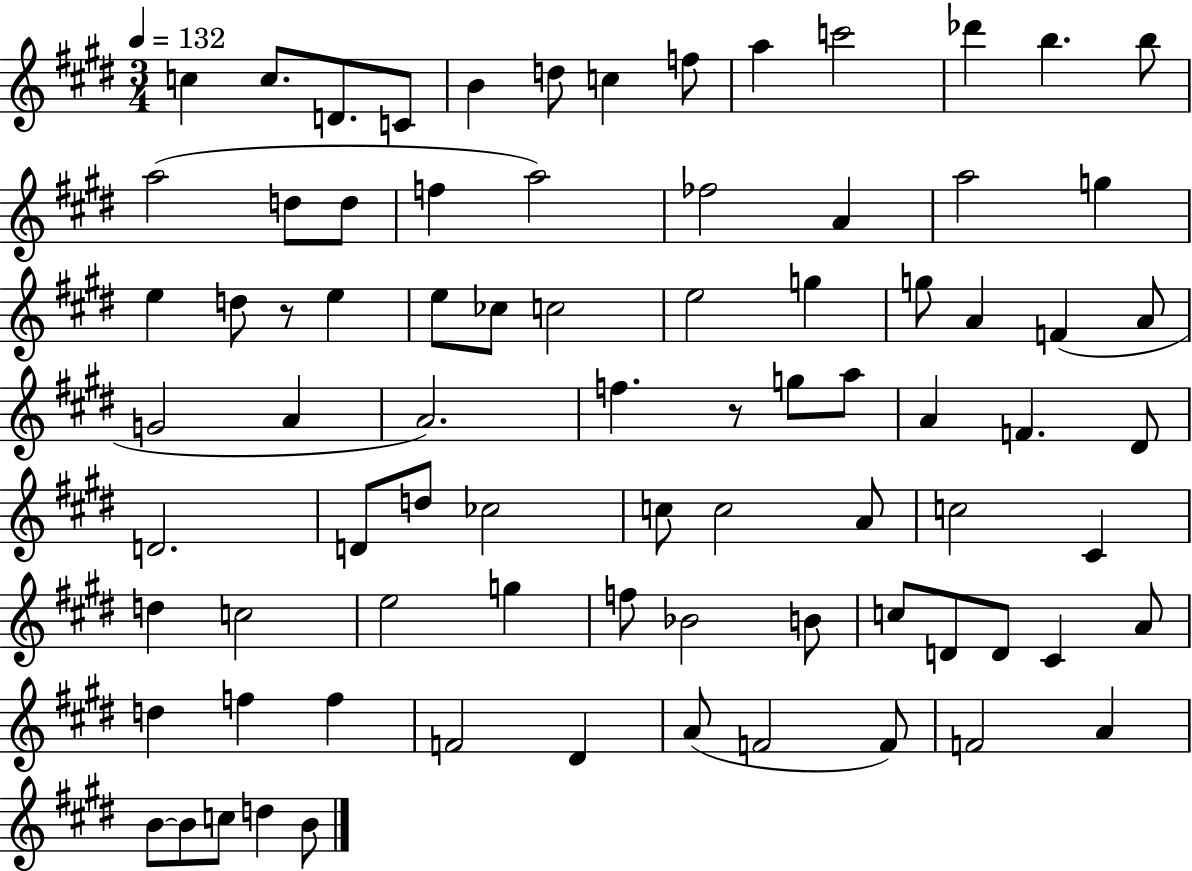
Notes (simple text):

C5/q C5/e. D4/e. C4/e B4/q D5/e C5/q F5/e A5/q C6/h Db6/q B5/q. B5/e A5/h D5/e D5/e F5/q A5/h Fb5/h A4/q A5/h G5/q E5/q D5/e R/e E5/q E5/e Cb5/e C5/h E5/h G5/q G5/e A4/q F4/q A4/e G4/h A4/q A4/h. F5/q. R/e G5/e A5/e A4/q F4/q. D#4/e D4/h. D4/e D5/e Cb5/h C5/e C5/h A4/e C5/h C#4/q D5/q C5/h E5/h G5/q F5/e Bb4/h B4/e C5/e D4/e D4/e C#4/q A4/e D5/q F5/q F5/q F4/h D#4/q A4/e F4/h F4/e F4/h A4/q B4/e B4/e C5/e D5/q B4/e